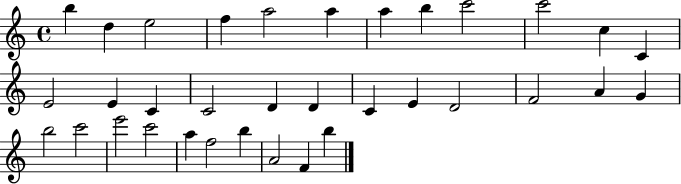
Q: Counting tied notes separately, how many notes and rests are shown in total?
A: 34